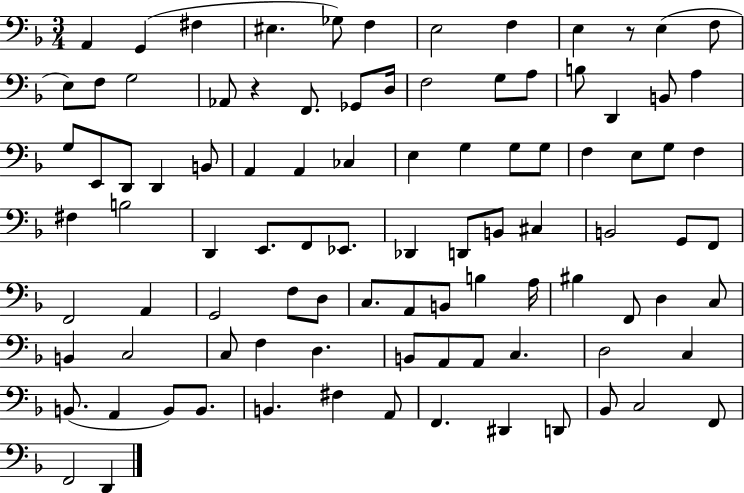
X:1
T:
M:3/4
L:1/8
K:F clef=bass
A,,2 (G,,2 ^F,2 | ^E,3 _G,) F,2 | E,4 F,2 | E,2 z (E,2 F, |
E,) F, G,4 | _A,, z2 F,,3/2 _G,, D,/2 | F,4 G, A, | =B, D,,2 =B,, A,2 |
G, E,, D,, D,,2 =B,, | A,,2 A,,2 _C,2 | E,2 G,2 G, G, | F,2 E, G, F,2 |
^F,2 =B,4 | D,,2 E,,3/2 F,, _E,,3/2 | _D,,2 =D,, =B,, ^C,2 | =B,,4 G,, F,, |
F,,4 A,,2 | G,,4 F, D, | C,3/2 A,, =B,, =B,2 A,/2 | ^B,2 F,, D,2 C, |
=B,,2 C,4 | C, F,2 D,3 | =B,, A,, A,, C,3 | D,4 C,2 |
(=B,,3/2 A,,2 =B,,) =B,,3/2 | =B,,3 ^F,2 A,, | F,,3 ^D,,2 =D,, | B,, C,4 F,, |
F,,4 D,,2 |]